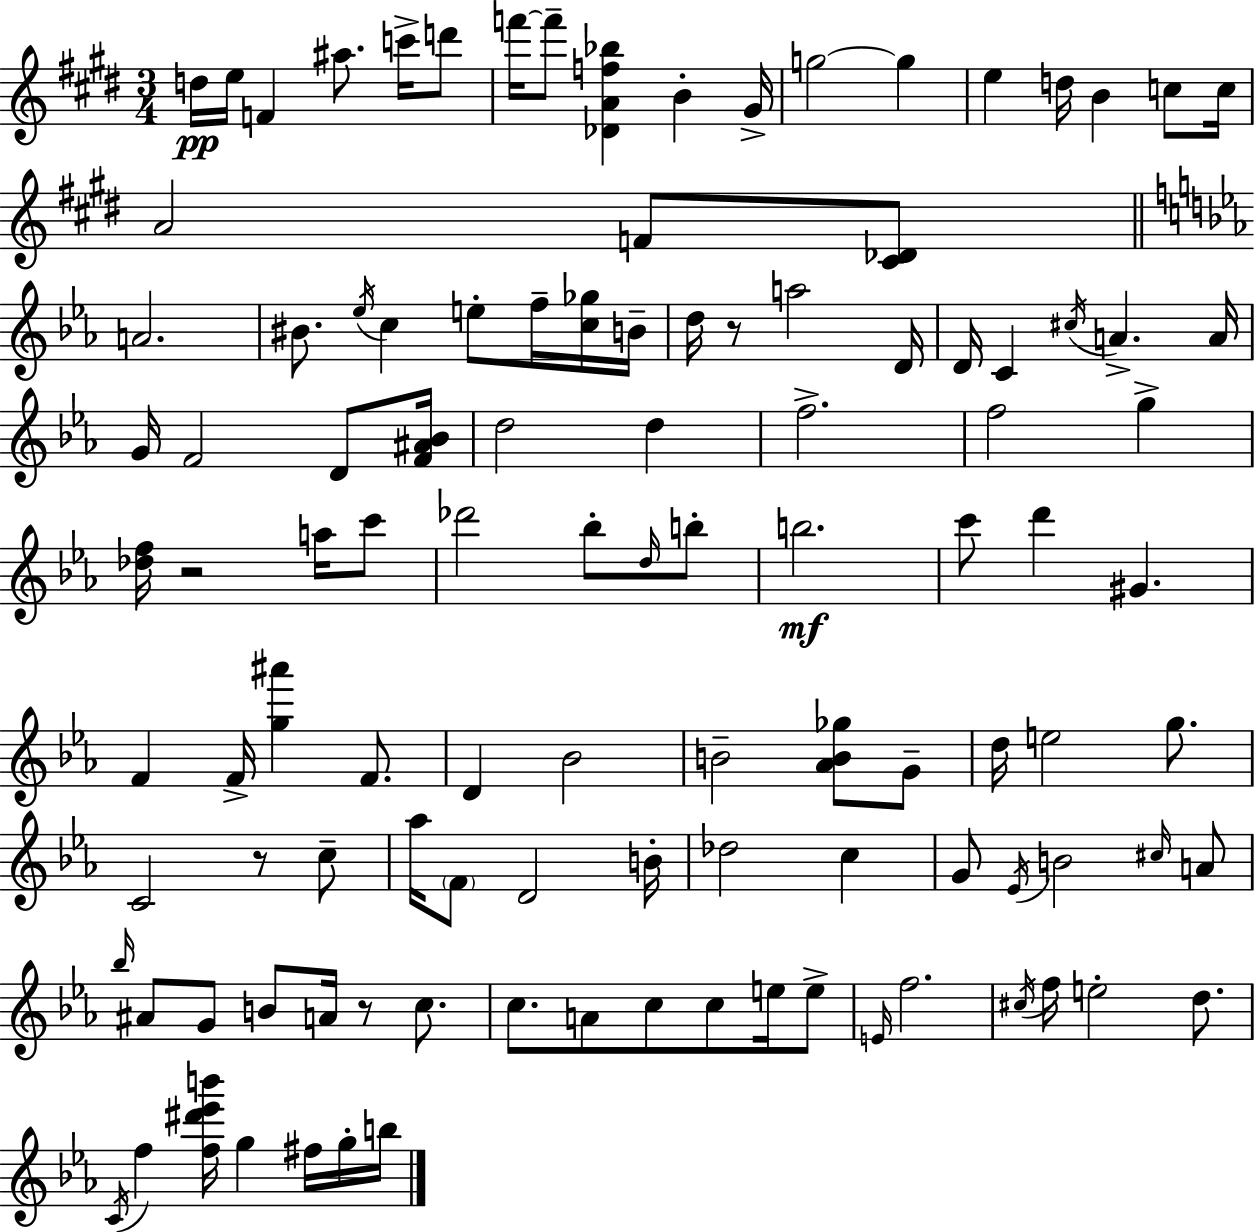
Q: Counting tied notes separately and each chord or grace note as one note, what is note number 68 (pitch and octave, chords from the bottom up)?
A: E5